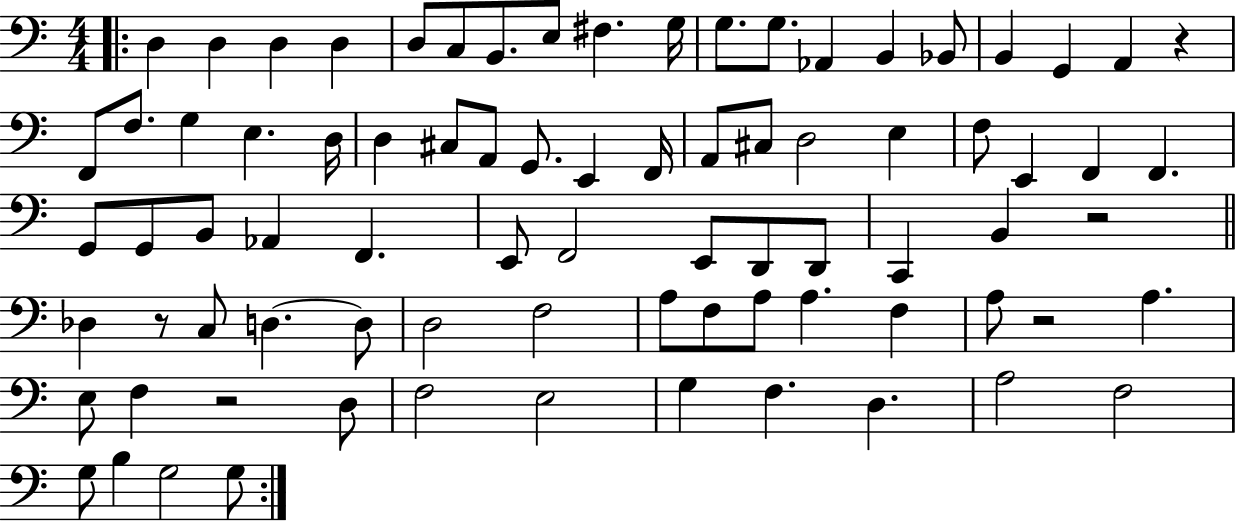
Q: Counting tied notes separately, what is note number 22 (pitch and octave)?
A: E3